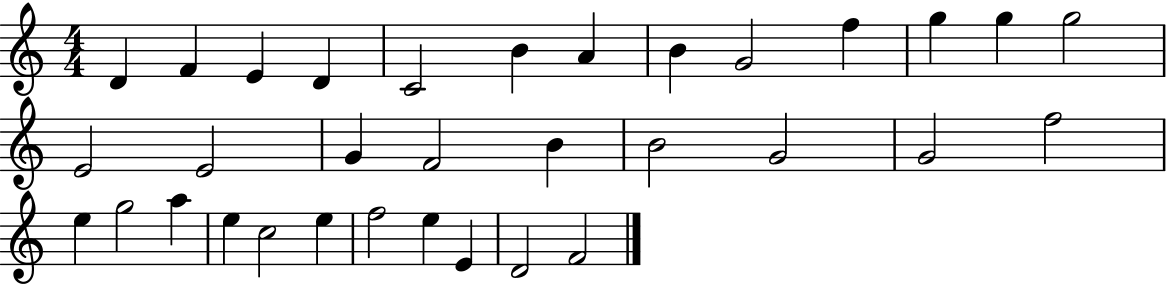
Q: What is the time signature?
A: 4/4